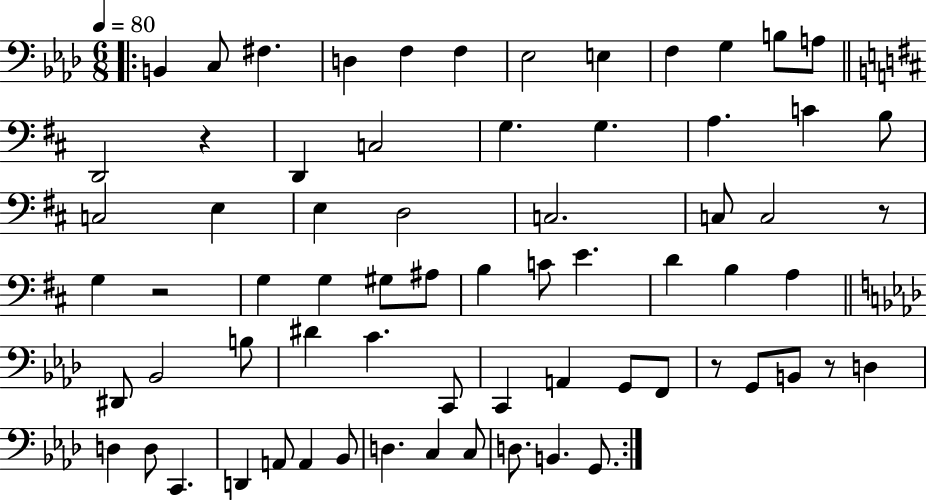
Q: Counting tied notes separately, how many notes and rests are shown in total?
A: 69